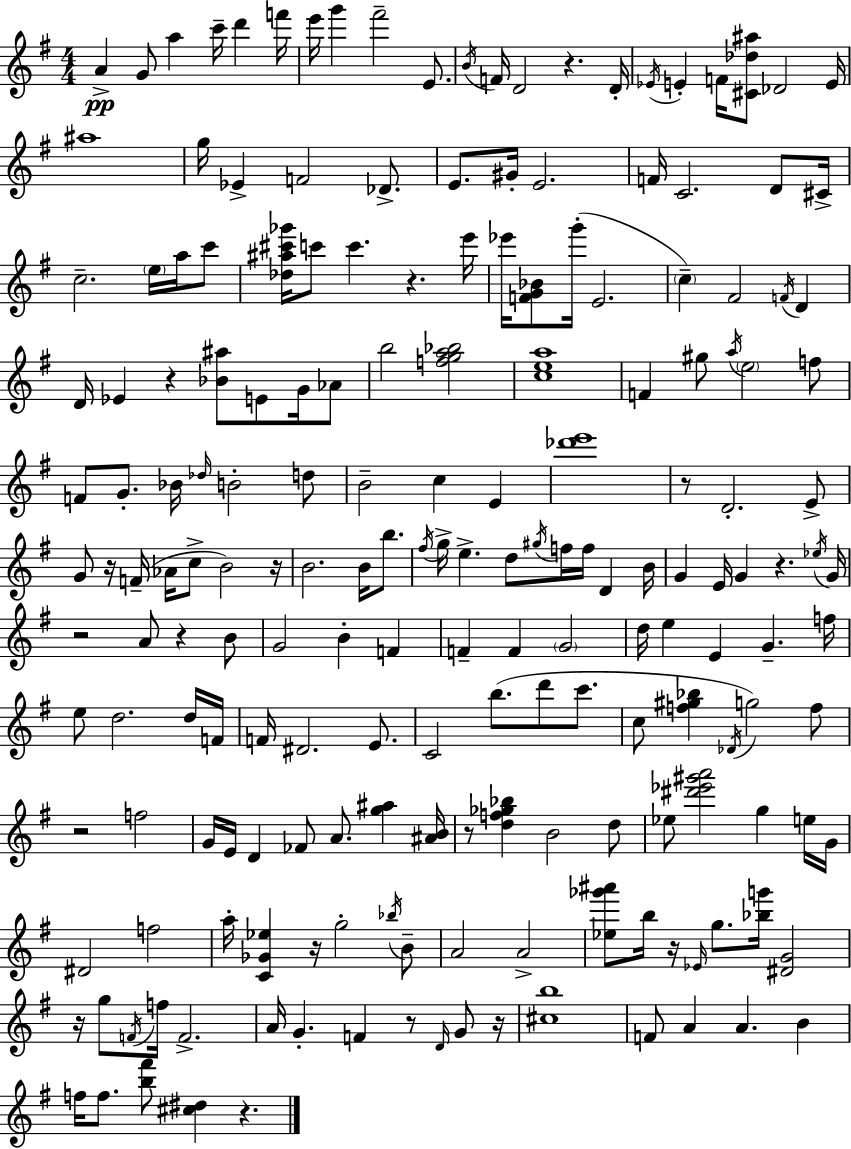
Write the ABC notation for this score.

X:1
T:
M:4/4
L:1/8
K:G
!pp!!accent!A2 G a2 !tenuto!c'/2 d'2 =f'/2 | e'/2 g'2 !tenuto!f'4 E3/2 | {/B/2} =F/2 D4 z3 .D/2 | {/_E/2} .=E2 =F/2 [^C_d^a] _D4 =E/2 |
^a8 | g/2 !accent!_E2 =F4 !accent!_D3/2 | E3/2 .^G/2 E6 | =F/2 C6 D !accent!^C/2 |
!tenuto!c6 e/2 a/2 c' | [_d^a^c'_g']/2 =c' =c'3 z3 e'/2 | _e'/2 [=FG_B] (.g'/2 =E6 | !tenuto!c2) F4 {/=F/2} D2 |
D/2 _E2 z2 [_B^a] =E G/2 _A | b4 [=fga_b]4 | [cea]8 | =F2 ^g {/a/2} e4 =f |
=F .G3/2 _B/2 {_d/2} .=B4 =d | !tenuto!B4 c2 E2 | [_d'e']8 | z .D6 !accent!E |
G z/2 (!tenuto!=F/2 _A/2 !accent!c B4) z/2 | B6 B/2 b3/2 | {/f/2} !accent!g/2 !accent!e3 d {/^g/2} =f/2 =f/2 D2 B/2 | G2 E/2 G2 z3 {/_e/2} G/2 |
z4 A z2 B | G4 .B2 =F2 | !tenuto!=F2 =F2 G4 | d/2 e2 E2 !tenuto!G3 =f/2 |
e d6 d/2 =F/2 | =F/2 ^D6 E3/2 | C4 (b3/2 d' c'3/2 | c [=f^g_b]2 {/_D/2} =g4) =f |
z4 =f4 | G/2 E/2 D2 _F A3/2 [g^a]2 [^AB]/2 | z [d=f_g_b]2 =B4 d | _e [^d'_e'^g'a']4 =g2 =e/2 =G/2 |
^D4 =f4 | .a/2 [C_G_e]2 z/2 .=g4 {/_b/2} !tenuto!=B | A4 !accent!A4 | [_e_g'^a'] b/2 z/2 {_E/2} =g3/2 [_b=g']/2 [^D=G]4 |
z/2 g {/=F/2} =f/2 !accent!=F6 | A/2 .G3 =F2 z {D/2} G z/2 | [^cb]8 | =F A2 A3 B2 |
=f/2 =f3/2 [b^f'] [^c^d]2 z3 |]